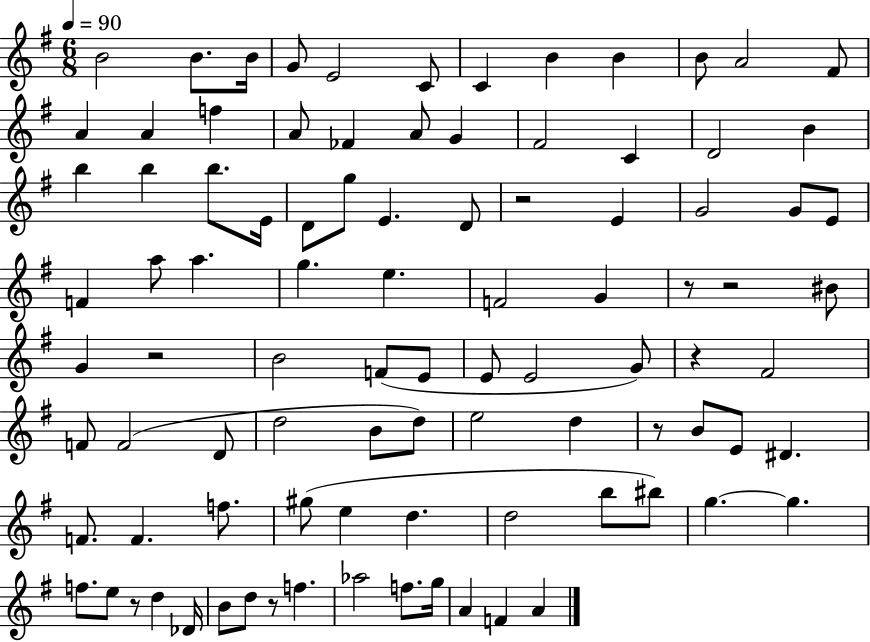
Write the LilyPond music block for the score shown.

{
  \clef treble
  \numericTimeSignature
  \time 6/8
  \key g \major
  \tempo 4 = 90
  b'2 b'8. b'16 | g'8 e'2 c'8 | c'4 b'4 b'4 | b'8 a'2 fis'8 | \break a'4 a'4 f''4 | a'8 fes'4 a'8 g'4 | fis'2 c'4 | d'2 b'4 | \break b''4 b''4 b''8. e'16 | d'8 g''8 e'4. d'8 | r2 e'4 | g'2 g'8 e'8 | \break f'4 a''8 a''4. | g''4. e''4. | f'2 g'4 | r8 r2 bis'8 | \break g'4 r2 | b'2 f'8( e'8 | e'8 e'2 g'8) | r4 fis'2 | \break f'8 f'2( d'8 | d''2 b'8 d''8) | e''2 d''4 | r8 b'8 e'8 dis'4. | \break f'8. f'4. f''8. | gis''8( e''4 d''4. | d''2 b''8 bis''8) | g''4.~ g''4. | \break f''8. e''8 r8 d''4 des'16 | b'8 d''8 r8 f''4. | aes''2 f''8. g''16 | a'4 f'4 a'4 | \break \bar "|."
}